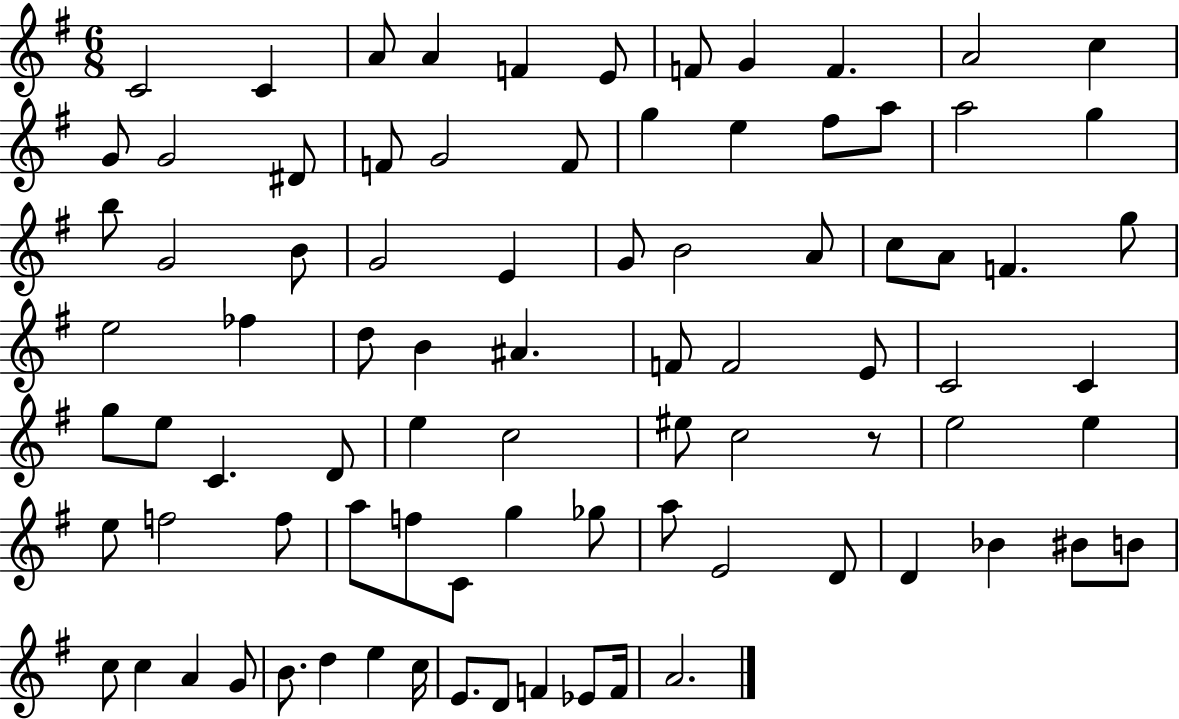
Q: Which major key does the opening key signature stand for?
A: G major